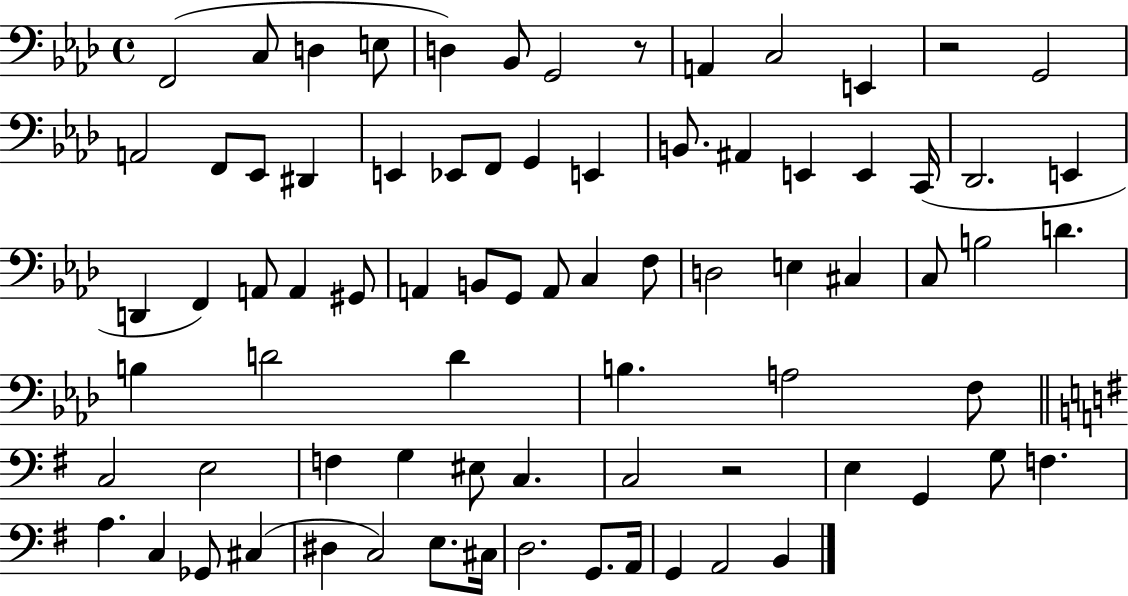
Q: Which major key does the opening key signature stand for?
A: Ab major